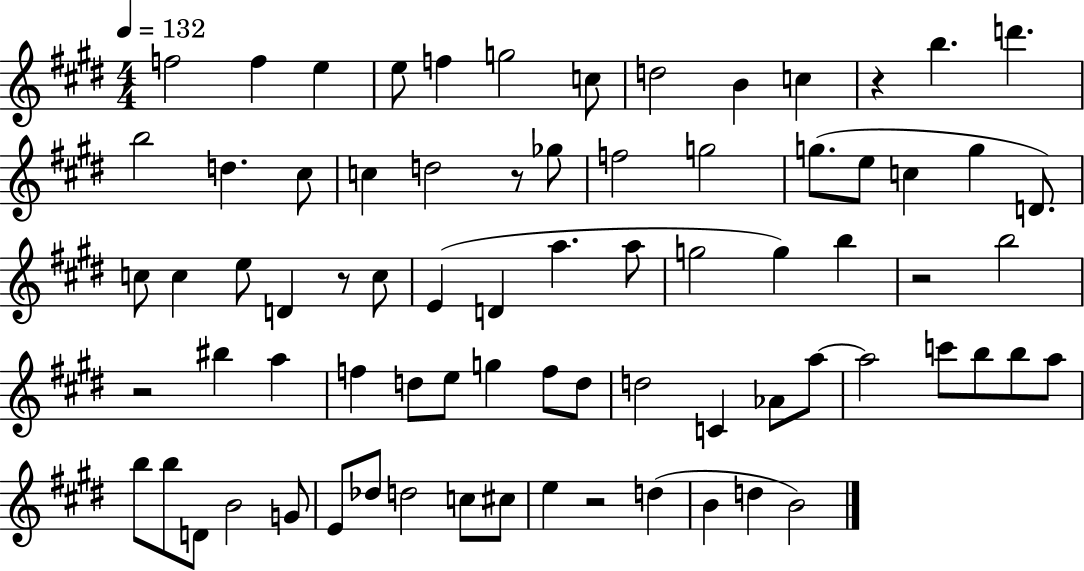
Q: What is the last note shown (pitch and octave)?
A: B4